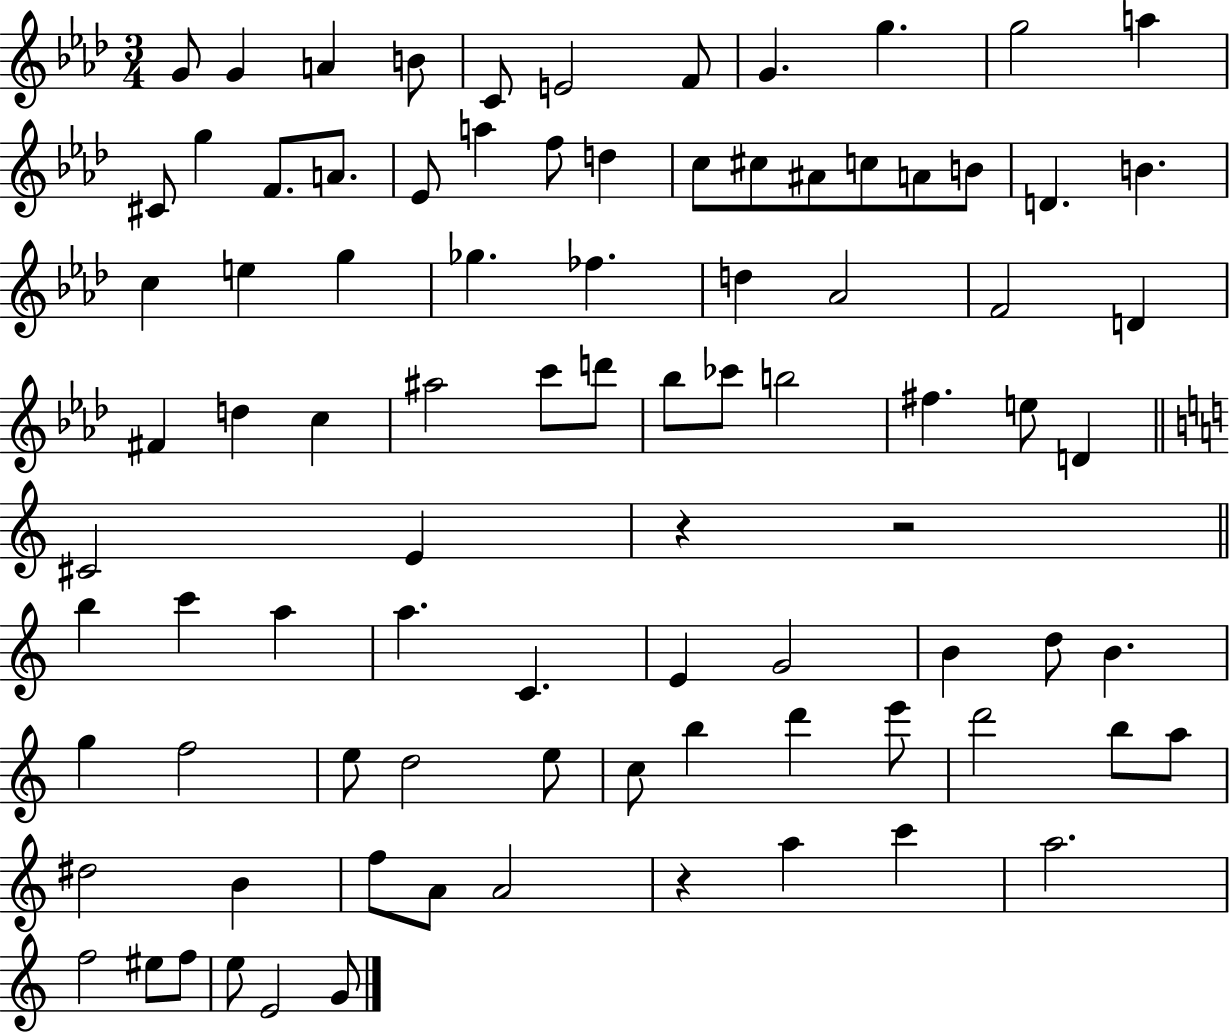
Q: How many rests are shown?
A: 3